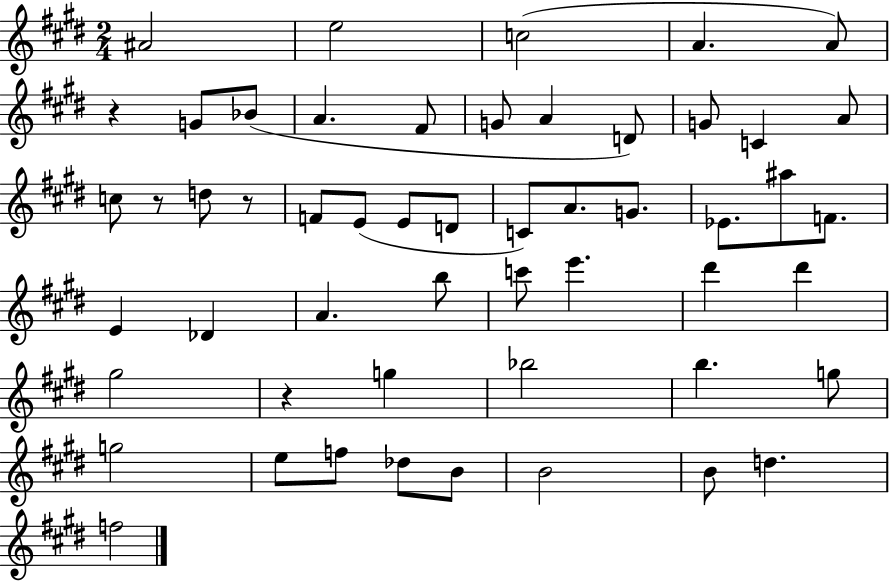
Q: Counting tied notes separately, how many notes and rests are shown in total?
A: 53